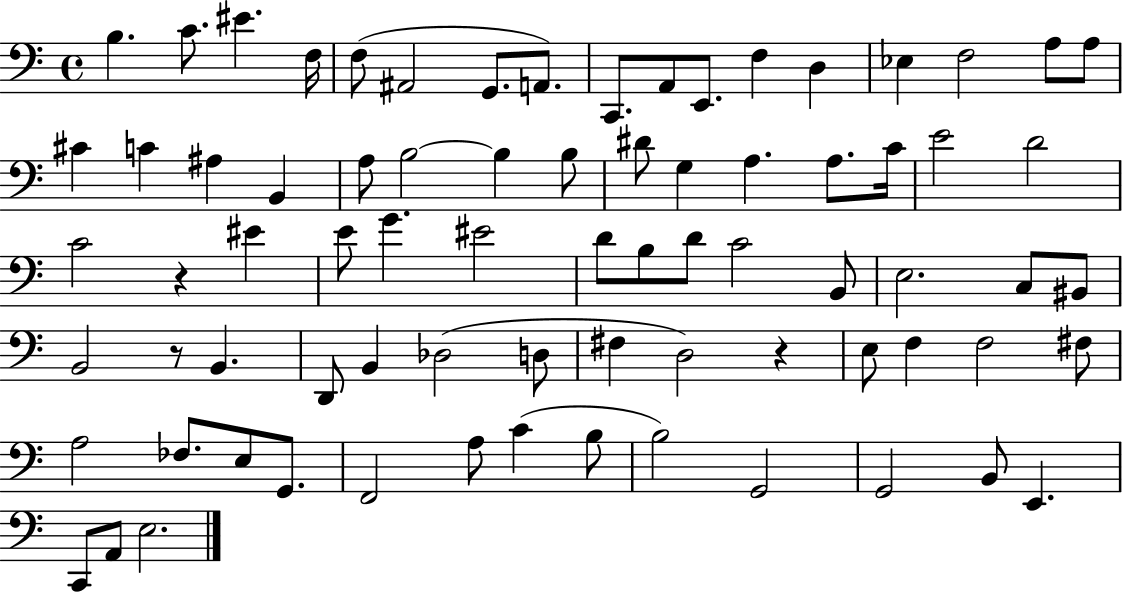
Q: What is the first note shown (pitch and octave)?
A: B3